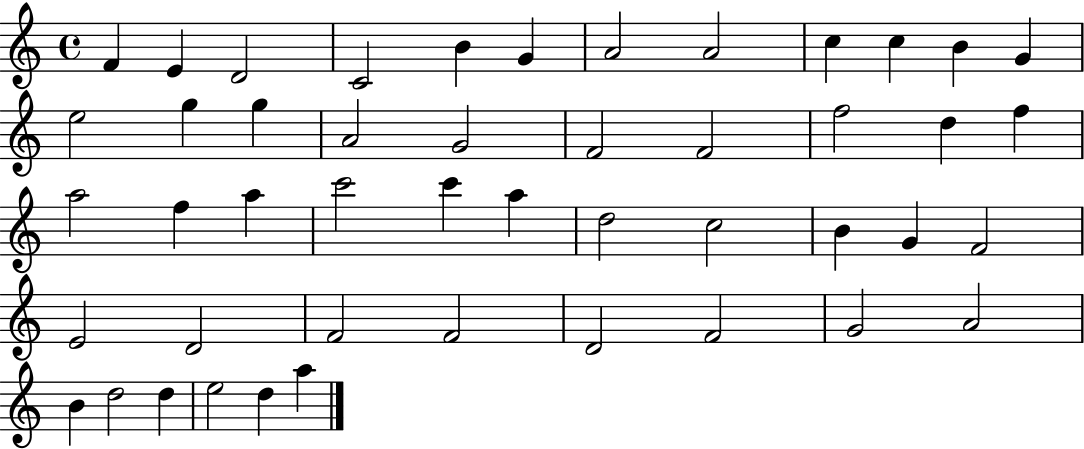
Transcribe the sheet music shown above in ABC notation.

X:1
T:
M:C
L:1/8
K:C
F2 E2 D4 | C4 B2 G2 | A4 A4 | c2 c2 B2 G2 |
e4 g2 g2 | A4 G4 | F4 F4 | f4 d2 f2 |
a4 f2 a2 | c'4 c'2 a2 | d4 c4 | B2 G2 F4 |
E4 D4 | F4 F4 | D4 F4 | G4 A4 |
B2 d4 d2 | e4 d2 a2 |]